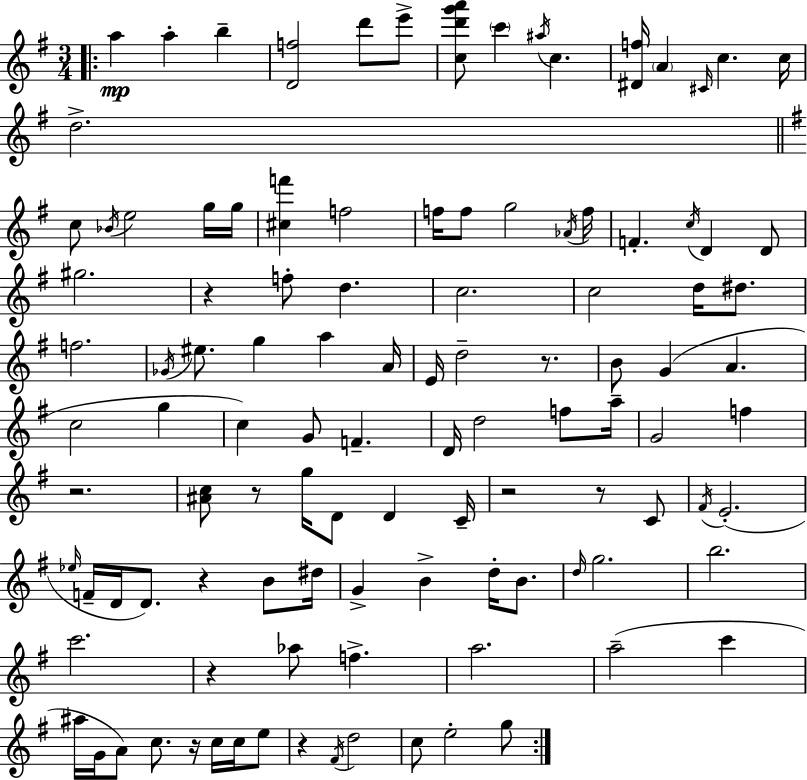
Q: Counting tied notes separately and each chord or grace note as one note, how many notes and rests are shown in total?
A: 110